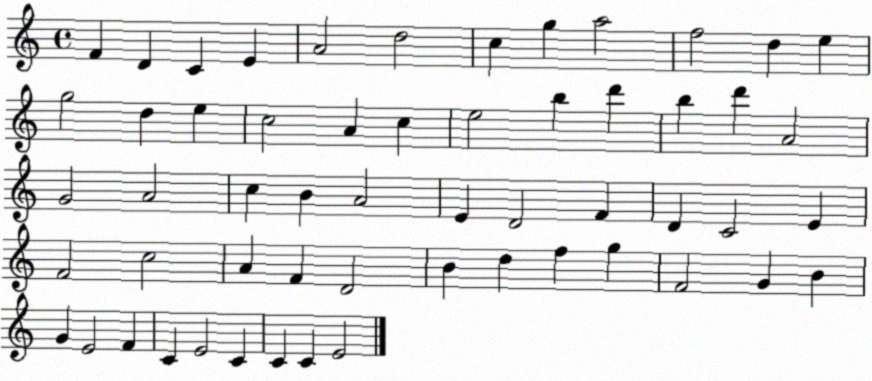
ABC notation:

X:1
T:
M:C
L:1/8
K:C
F2 D2 C2 E2 | A4 d4 | c2 g2 a4 | f4 d2 e2 |
g4 d2 e2 | c4 A2 c2 | e4 b2 d'2 | b2 d'2 A4 |
G4 A4 | c2 B2 A4 | E2 D4 F2 | D2 C4 E2 |
F4 c4 | A2 F2 D4 | B2 d2 f2 g2 | F4 G2 B2 |
G2 E4 F2 | C2 E4 C2 | C2 C2 E4 |]